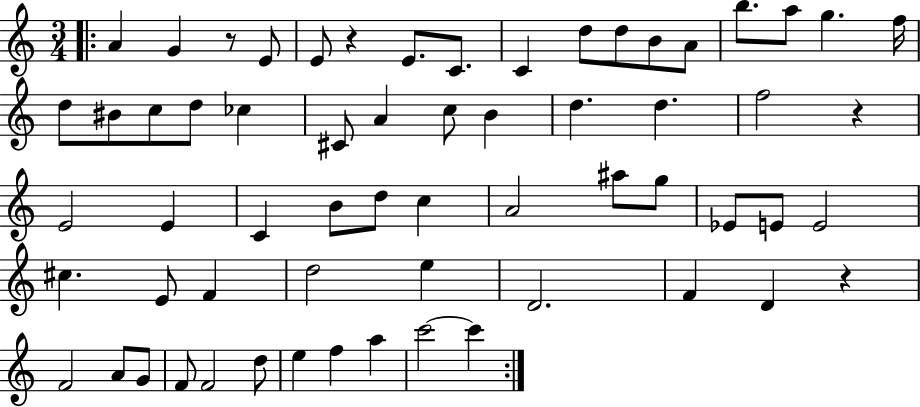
X:1
T:
M:3/4
L:1/8
K:C
|: A2 G2 z E | E z2 E3/2 C3/2 | C2 d d B A | b3/2 a g3 f/2 |
d ^B c d _c2 | ^C A2 =c B2 | d3 d3 | f4 z2 |
E4 E2 | C2 B d c2 | A4 ^a g | _E =E =E4 |
^c3 E F2 | d4 e2 | D6 | F2 D2 z2 |
F4 A G | F F4 d | e2 f2 a2 | c'4- c'2 :|